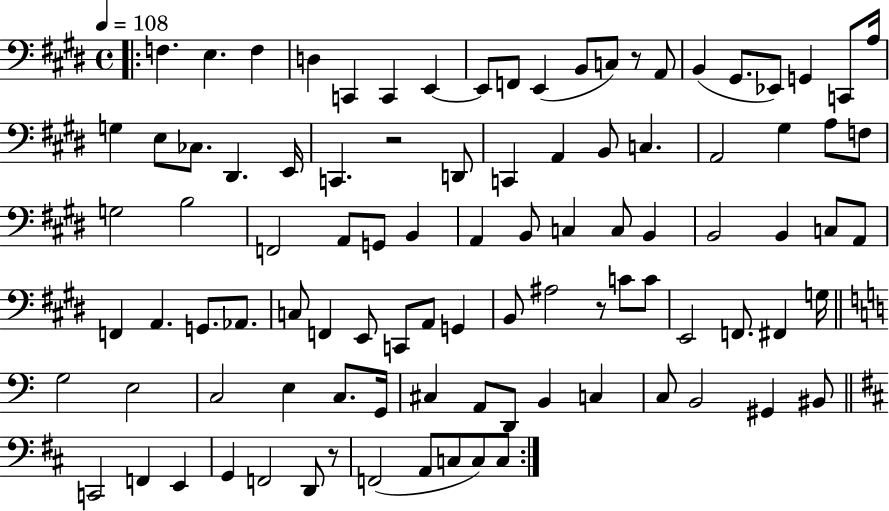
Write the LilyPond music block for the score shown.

{
  \clef bass
  \time 4/4
  \defaultTimeSignature
  \key e \major
  \tempo 4 = 108
  \repeat volta 2 { \bar ".|:" f4. e4. f4 | d4 c,4 c,4 e,4~ | e,8 f,8 e,4( b,8 c8) r8 a,8 | b,4( gis,8. ees,8) g,4 c,8 a16 | \break g4 e8 ces8. dis,4. e,16 | c,4. r2 d,8 | c,4 a,4 b,8 c4. | a,2 gis4 a8 f8 | \break g2 b2 | f,2 a,8 g,8 b,4 | a,4 b,8 c4 c8 b,4 | b,2 b,4 c8 a,8 | \break f,4 a,4. g,8. aes,8. | c8 f,4 e,8 c,8 a,8 g,4 | b,8 ais2 r8 c'8 c'8 | e,2 f,8. fis,4 g16 | \break \bar "||" \break \key c \major g2 e2 | c2 e4 c8. g,16 | cis4 a,8 d,8 b,4 c4 | c8 b,2 gis,4 bis,8 | \break \bar "||" \break \key d \major c,2 f,4 e,4 | g,4 f,2 d,8 r8 | f,2( a,8 c8 c8) c8 | }
}